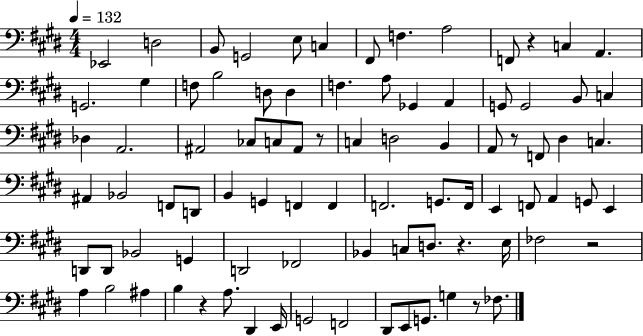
Eb2/h D3/h B2/e G2/h E3/e C3/q F#2/e F3/q. A3/h F2/e R/q C3/q A2/q. G2/h. G#3/q F3/e B3/h D3/e D3/q F3/q. A3/e Gb2/q A2/q G2/e G2/h B2/e C3/q Db3/q A2/h. A#2/h Cb3/e C3/e A#2/e R/e C3/q D3/h B2/q A2/e R/e F2/e D#3/q C3/q. A#2/q Bb2/h F2/e D2/e B2/q G2/q F2/q F2/q F2/h. G2/e. F2/s E2/q F2/e A2/q G2/e E2/q D2/e D2/e Bb2/h G2/q D2/h Fb2/h Bb2/q C3/e D3/e. R/q. E3/s Fb3/h R/h A3/q B3/h A#3/q B3/q R/q A3/e. D#2/q E2/s G2/h F2/h D#2/e E2/e G2/e. G3/q R/e Fb3/e.